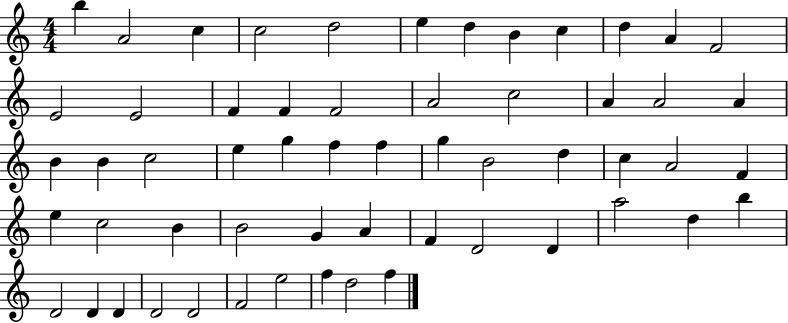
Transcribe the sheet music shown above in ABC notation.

X:1
T:
M:4/4
L:1/8
K:C
b2 A4 c2 | c4 d4 | e2 d2 B2 c2 | d2 A2 F4 |
E4 E4 | F2 F2 F4 | A4 c4 | A2 A4 A2 |
B2 B2 c4 | e2 g2 f2 f2 | g2 B4 d2 | c2 A4 F2 |
e2 c4 B2 | B4 G2 A2 | F2 D4 D2 | a4 d2 b2 |
D4 D2 D2 | D4 D4 | F4 e4 | f2 d4 f2 |]